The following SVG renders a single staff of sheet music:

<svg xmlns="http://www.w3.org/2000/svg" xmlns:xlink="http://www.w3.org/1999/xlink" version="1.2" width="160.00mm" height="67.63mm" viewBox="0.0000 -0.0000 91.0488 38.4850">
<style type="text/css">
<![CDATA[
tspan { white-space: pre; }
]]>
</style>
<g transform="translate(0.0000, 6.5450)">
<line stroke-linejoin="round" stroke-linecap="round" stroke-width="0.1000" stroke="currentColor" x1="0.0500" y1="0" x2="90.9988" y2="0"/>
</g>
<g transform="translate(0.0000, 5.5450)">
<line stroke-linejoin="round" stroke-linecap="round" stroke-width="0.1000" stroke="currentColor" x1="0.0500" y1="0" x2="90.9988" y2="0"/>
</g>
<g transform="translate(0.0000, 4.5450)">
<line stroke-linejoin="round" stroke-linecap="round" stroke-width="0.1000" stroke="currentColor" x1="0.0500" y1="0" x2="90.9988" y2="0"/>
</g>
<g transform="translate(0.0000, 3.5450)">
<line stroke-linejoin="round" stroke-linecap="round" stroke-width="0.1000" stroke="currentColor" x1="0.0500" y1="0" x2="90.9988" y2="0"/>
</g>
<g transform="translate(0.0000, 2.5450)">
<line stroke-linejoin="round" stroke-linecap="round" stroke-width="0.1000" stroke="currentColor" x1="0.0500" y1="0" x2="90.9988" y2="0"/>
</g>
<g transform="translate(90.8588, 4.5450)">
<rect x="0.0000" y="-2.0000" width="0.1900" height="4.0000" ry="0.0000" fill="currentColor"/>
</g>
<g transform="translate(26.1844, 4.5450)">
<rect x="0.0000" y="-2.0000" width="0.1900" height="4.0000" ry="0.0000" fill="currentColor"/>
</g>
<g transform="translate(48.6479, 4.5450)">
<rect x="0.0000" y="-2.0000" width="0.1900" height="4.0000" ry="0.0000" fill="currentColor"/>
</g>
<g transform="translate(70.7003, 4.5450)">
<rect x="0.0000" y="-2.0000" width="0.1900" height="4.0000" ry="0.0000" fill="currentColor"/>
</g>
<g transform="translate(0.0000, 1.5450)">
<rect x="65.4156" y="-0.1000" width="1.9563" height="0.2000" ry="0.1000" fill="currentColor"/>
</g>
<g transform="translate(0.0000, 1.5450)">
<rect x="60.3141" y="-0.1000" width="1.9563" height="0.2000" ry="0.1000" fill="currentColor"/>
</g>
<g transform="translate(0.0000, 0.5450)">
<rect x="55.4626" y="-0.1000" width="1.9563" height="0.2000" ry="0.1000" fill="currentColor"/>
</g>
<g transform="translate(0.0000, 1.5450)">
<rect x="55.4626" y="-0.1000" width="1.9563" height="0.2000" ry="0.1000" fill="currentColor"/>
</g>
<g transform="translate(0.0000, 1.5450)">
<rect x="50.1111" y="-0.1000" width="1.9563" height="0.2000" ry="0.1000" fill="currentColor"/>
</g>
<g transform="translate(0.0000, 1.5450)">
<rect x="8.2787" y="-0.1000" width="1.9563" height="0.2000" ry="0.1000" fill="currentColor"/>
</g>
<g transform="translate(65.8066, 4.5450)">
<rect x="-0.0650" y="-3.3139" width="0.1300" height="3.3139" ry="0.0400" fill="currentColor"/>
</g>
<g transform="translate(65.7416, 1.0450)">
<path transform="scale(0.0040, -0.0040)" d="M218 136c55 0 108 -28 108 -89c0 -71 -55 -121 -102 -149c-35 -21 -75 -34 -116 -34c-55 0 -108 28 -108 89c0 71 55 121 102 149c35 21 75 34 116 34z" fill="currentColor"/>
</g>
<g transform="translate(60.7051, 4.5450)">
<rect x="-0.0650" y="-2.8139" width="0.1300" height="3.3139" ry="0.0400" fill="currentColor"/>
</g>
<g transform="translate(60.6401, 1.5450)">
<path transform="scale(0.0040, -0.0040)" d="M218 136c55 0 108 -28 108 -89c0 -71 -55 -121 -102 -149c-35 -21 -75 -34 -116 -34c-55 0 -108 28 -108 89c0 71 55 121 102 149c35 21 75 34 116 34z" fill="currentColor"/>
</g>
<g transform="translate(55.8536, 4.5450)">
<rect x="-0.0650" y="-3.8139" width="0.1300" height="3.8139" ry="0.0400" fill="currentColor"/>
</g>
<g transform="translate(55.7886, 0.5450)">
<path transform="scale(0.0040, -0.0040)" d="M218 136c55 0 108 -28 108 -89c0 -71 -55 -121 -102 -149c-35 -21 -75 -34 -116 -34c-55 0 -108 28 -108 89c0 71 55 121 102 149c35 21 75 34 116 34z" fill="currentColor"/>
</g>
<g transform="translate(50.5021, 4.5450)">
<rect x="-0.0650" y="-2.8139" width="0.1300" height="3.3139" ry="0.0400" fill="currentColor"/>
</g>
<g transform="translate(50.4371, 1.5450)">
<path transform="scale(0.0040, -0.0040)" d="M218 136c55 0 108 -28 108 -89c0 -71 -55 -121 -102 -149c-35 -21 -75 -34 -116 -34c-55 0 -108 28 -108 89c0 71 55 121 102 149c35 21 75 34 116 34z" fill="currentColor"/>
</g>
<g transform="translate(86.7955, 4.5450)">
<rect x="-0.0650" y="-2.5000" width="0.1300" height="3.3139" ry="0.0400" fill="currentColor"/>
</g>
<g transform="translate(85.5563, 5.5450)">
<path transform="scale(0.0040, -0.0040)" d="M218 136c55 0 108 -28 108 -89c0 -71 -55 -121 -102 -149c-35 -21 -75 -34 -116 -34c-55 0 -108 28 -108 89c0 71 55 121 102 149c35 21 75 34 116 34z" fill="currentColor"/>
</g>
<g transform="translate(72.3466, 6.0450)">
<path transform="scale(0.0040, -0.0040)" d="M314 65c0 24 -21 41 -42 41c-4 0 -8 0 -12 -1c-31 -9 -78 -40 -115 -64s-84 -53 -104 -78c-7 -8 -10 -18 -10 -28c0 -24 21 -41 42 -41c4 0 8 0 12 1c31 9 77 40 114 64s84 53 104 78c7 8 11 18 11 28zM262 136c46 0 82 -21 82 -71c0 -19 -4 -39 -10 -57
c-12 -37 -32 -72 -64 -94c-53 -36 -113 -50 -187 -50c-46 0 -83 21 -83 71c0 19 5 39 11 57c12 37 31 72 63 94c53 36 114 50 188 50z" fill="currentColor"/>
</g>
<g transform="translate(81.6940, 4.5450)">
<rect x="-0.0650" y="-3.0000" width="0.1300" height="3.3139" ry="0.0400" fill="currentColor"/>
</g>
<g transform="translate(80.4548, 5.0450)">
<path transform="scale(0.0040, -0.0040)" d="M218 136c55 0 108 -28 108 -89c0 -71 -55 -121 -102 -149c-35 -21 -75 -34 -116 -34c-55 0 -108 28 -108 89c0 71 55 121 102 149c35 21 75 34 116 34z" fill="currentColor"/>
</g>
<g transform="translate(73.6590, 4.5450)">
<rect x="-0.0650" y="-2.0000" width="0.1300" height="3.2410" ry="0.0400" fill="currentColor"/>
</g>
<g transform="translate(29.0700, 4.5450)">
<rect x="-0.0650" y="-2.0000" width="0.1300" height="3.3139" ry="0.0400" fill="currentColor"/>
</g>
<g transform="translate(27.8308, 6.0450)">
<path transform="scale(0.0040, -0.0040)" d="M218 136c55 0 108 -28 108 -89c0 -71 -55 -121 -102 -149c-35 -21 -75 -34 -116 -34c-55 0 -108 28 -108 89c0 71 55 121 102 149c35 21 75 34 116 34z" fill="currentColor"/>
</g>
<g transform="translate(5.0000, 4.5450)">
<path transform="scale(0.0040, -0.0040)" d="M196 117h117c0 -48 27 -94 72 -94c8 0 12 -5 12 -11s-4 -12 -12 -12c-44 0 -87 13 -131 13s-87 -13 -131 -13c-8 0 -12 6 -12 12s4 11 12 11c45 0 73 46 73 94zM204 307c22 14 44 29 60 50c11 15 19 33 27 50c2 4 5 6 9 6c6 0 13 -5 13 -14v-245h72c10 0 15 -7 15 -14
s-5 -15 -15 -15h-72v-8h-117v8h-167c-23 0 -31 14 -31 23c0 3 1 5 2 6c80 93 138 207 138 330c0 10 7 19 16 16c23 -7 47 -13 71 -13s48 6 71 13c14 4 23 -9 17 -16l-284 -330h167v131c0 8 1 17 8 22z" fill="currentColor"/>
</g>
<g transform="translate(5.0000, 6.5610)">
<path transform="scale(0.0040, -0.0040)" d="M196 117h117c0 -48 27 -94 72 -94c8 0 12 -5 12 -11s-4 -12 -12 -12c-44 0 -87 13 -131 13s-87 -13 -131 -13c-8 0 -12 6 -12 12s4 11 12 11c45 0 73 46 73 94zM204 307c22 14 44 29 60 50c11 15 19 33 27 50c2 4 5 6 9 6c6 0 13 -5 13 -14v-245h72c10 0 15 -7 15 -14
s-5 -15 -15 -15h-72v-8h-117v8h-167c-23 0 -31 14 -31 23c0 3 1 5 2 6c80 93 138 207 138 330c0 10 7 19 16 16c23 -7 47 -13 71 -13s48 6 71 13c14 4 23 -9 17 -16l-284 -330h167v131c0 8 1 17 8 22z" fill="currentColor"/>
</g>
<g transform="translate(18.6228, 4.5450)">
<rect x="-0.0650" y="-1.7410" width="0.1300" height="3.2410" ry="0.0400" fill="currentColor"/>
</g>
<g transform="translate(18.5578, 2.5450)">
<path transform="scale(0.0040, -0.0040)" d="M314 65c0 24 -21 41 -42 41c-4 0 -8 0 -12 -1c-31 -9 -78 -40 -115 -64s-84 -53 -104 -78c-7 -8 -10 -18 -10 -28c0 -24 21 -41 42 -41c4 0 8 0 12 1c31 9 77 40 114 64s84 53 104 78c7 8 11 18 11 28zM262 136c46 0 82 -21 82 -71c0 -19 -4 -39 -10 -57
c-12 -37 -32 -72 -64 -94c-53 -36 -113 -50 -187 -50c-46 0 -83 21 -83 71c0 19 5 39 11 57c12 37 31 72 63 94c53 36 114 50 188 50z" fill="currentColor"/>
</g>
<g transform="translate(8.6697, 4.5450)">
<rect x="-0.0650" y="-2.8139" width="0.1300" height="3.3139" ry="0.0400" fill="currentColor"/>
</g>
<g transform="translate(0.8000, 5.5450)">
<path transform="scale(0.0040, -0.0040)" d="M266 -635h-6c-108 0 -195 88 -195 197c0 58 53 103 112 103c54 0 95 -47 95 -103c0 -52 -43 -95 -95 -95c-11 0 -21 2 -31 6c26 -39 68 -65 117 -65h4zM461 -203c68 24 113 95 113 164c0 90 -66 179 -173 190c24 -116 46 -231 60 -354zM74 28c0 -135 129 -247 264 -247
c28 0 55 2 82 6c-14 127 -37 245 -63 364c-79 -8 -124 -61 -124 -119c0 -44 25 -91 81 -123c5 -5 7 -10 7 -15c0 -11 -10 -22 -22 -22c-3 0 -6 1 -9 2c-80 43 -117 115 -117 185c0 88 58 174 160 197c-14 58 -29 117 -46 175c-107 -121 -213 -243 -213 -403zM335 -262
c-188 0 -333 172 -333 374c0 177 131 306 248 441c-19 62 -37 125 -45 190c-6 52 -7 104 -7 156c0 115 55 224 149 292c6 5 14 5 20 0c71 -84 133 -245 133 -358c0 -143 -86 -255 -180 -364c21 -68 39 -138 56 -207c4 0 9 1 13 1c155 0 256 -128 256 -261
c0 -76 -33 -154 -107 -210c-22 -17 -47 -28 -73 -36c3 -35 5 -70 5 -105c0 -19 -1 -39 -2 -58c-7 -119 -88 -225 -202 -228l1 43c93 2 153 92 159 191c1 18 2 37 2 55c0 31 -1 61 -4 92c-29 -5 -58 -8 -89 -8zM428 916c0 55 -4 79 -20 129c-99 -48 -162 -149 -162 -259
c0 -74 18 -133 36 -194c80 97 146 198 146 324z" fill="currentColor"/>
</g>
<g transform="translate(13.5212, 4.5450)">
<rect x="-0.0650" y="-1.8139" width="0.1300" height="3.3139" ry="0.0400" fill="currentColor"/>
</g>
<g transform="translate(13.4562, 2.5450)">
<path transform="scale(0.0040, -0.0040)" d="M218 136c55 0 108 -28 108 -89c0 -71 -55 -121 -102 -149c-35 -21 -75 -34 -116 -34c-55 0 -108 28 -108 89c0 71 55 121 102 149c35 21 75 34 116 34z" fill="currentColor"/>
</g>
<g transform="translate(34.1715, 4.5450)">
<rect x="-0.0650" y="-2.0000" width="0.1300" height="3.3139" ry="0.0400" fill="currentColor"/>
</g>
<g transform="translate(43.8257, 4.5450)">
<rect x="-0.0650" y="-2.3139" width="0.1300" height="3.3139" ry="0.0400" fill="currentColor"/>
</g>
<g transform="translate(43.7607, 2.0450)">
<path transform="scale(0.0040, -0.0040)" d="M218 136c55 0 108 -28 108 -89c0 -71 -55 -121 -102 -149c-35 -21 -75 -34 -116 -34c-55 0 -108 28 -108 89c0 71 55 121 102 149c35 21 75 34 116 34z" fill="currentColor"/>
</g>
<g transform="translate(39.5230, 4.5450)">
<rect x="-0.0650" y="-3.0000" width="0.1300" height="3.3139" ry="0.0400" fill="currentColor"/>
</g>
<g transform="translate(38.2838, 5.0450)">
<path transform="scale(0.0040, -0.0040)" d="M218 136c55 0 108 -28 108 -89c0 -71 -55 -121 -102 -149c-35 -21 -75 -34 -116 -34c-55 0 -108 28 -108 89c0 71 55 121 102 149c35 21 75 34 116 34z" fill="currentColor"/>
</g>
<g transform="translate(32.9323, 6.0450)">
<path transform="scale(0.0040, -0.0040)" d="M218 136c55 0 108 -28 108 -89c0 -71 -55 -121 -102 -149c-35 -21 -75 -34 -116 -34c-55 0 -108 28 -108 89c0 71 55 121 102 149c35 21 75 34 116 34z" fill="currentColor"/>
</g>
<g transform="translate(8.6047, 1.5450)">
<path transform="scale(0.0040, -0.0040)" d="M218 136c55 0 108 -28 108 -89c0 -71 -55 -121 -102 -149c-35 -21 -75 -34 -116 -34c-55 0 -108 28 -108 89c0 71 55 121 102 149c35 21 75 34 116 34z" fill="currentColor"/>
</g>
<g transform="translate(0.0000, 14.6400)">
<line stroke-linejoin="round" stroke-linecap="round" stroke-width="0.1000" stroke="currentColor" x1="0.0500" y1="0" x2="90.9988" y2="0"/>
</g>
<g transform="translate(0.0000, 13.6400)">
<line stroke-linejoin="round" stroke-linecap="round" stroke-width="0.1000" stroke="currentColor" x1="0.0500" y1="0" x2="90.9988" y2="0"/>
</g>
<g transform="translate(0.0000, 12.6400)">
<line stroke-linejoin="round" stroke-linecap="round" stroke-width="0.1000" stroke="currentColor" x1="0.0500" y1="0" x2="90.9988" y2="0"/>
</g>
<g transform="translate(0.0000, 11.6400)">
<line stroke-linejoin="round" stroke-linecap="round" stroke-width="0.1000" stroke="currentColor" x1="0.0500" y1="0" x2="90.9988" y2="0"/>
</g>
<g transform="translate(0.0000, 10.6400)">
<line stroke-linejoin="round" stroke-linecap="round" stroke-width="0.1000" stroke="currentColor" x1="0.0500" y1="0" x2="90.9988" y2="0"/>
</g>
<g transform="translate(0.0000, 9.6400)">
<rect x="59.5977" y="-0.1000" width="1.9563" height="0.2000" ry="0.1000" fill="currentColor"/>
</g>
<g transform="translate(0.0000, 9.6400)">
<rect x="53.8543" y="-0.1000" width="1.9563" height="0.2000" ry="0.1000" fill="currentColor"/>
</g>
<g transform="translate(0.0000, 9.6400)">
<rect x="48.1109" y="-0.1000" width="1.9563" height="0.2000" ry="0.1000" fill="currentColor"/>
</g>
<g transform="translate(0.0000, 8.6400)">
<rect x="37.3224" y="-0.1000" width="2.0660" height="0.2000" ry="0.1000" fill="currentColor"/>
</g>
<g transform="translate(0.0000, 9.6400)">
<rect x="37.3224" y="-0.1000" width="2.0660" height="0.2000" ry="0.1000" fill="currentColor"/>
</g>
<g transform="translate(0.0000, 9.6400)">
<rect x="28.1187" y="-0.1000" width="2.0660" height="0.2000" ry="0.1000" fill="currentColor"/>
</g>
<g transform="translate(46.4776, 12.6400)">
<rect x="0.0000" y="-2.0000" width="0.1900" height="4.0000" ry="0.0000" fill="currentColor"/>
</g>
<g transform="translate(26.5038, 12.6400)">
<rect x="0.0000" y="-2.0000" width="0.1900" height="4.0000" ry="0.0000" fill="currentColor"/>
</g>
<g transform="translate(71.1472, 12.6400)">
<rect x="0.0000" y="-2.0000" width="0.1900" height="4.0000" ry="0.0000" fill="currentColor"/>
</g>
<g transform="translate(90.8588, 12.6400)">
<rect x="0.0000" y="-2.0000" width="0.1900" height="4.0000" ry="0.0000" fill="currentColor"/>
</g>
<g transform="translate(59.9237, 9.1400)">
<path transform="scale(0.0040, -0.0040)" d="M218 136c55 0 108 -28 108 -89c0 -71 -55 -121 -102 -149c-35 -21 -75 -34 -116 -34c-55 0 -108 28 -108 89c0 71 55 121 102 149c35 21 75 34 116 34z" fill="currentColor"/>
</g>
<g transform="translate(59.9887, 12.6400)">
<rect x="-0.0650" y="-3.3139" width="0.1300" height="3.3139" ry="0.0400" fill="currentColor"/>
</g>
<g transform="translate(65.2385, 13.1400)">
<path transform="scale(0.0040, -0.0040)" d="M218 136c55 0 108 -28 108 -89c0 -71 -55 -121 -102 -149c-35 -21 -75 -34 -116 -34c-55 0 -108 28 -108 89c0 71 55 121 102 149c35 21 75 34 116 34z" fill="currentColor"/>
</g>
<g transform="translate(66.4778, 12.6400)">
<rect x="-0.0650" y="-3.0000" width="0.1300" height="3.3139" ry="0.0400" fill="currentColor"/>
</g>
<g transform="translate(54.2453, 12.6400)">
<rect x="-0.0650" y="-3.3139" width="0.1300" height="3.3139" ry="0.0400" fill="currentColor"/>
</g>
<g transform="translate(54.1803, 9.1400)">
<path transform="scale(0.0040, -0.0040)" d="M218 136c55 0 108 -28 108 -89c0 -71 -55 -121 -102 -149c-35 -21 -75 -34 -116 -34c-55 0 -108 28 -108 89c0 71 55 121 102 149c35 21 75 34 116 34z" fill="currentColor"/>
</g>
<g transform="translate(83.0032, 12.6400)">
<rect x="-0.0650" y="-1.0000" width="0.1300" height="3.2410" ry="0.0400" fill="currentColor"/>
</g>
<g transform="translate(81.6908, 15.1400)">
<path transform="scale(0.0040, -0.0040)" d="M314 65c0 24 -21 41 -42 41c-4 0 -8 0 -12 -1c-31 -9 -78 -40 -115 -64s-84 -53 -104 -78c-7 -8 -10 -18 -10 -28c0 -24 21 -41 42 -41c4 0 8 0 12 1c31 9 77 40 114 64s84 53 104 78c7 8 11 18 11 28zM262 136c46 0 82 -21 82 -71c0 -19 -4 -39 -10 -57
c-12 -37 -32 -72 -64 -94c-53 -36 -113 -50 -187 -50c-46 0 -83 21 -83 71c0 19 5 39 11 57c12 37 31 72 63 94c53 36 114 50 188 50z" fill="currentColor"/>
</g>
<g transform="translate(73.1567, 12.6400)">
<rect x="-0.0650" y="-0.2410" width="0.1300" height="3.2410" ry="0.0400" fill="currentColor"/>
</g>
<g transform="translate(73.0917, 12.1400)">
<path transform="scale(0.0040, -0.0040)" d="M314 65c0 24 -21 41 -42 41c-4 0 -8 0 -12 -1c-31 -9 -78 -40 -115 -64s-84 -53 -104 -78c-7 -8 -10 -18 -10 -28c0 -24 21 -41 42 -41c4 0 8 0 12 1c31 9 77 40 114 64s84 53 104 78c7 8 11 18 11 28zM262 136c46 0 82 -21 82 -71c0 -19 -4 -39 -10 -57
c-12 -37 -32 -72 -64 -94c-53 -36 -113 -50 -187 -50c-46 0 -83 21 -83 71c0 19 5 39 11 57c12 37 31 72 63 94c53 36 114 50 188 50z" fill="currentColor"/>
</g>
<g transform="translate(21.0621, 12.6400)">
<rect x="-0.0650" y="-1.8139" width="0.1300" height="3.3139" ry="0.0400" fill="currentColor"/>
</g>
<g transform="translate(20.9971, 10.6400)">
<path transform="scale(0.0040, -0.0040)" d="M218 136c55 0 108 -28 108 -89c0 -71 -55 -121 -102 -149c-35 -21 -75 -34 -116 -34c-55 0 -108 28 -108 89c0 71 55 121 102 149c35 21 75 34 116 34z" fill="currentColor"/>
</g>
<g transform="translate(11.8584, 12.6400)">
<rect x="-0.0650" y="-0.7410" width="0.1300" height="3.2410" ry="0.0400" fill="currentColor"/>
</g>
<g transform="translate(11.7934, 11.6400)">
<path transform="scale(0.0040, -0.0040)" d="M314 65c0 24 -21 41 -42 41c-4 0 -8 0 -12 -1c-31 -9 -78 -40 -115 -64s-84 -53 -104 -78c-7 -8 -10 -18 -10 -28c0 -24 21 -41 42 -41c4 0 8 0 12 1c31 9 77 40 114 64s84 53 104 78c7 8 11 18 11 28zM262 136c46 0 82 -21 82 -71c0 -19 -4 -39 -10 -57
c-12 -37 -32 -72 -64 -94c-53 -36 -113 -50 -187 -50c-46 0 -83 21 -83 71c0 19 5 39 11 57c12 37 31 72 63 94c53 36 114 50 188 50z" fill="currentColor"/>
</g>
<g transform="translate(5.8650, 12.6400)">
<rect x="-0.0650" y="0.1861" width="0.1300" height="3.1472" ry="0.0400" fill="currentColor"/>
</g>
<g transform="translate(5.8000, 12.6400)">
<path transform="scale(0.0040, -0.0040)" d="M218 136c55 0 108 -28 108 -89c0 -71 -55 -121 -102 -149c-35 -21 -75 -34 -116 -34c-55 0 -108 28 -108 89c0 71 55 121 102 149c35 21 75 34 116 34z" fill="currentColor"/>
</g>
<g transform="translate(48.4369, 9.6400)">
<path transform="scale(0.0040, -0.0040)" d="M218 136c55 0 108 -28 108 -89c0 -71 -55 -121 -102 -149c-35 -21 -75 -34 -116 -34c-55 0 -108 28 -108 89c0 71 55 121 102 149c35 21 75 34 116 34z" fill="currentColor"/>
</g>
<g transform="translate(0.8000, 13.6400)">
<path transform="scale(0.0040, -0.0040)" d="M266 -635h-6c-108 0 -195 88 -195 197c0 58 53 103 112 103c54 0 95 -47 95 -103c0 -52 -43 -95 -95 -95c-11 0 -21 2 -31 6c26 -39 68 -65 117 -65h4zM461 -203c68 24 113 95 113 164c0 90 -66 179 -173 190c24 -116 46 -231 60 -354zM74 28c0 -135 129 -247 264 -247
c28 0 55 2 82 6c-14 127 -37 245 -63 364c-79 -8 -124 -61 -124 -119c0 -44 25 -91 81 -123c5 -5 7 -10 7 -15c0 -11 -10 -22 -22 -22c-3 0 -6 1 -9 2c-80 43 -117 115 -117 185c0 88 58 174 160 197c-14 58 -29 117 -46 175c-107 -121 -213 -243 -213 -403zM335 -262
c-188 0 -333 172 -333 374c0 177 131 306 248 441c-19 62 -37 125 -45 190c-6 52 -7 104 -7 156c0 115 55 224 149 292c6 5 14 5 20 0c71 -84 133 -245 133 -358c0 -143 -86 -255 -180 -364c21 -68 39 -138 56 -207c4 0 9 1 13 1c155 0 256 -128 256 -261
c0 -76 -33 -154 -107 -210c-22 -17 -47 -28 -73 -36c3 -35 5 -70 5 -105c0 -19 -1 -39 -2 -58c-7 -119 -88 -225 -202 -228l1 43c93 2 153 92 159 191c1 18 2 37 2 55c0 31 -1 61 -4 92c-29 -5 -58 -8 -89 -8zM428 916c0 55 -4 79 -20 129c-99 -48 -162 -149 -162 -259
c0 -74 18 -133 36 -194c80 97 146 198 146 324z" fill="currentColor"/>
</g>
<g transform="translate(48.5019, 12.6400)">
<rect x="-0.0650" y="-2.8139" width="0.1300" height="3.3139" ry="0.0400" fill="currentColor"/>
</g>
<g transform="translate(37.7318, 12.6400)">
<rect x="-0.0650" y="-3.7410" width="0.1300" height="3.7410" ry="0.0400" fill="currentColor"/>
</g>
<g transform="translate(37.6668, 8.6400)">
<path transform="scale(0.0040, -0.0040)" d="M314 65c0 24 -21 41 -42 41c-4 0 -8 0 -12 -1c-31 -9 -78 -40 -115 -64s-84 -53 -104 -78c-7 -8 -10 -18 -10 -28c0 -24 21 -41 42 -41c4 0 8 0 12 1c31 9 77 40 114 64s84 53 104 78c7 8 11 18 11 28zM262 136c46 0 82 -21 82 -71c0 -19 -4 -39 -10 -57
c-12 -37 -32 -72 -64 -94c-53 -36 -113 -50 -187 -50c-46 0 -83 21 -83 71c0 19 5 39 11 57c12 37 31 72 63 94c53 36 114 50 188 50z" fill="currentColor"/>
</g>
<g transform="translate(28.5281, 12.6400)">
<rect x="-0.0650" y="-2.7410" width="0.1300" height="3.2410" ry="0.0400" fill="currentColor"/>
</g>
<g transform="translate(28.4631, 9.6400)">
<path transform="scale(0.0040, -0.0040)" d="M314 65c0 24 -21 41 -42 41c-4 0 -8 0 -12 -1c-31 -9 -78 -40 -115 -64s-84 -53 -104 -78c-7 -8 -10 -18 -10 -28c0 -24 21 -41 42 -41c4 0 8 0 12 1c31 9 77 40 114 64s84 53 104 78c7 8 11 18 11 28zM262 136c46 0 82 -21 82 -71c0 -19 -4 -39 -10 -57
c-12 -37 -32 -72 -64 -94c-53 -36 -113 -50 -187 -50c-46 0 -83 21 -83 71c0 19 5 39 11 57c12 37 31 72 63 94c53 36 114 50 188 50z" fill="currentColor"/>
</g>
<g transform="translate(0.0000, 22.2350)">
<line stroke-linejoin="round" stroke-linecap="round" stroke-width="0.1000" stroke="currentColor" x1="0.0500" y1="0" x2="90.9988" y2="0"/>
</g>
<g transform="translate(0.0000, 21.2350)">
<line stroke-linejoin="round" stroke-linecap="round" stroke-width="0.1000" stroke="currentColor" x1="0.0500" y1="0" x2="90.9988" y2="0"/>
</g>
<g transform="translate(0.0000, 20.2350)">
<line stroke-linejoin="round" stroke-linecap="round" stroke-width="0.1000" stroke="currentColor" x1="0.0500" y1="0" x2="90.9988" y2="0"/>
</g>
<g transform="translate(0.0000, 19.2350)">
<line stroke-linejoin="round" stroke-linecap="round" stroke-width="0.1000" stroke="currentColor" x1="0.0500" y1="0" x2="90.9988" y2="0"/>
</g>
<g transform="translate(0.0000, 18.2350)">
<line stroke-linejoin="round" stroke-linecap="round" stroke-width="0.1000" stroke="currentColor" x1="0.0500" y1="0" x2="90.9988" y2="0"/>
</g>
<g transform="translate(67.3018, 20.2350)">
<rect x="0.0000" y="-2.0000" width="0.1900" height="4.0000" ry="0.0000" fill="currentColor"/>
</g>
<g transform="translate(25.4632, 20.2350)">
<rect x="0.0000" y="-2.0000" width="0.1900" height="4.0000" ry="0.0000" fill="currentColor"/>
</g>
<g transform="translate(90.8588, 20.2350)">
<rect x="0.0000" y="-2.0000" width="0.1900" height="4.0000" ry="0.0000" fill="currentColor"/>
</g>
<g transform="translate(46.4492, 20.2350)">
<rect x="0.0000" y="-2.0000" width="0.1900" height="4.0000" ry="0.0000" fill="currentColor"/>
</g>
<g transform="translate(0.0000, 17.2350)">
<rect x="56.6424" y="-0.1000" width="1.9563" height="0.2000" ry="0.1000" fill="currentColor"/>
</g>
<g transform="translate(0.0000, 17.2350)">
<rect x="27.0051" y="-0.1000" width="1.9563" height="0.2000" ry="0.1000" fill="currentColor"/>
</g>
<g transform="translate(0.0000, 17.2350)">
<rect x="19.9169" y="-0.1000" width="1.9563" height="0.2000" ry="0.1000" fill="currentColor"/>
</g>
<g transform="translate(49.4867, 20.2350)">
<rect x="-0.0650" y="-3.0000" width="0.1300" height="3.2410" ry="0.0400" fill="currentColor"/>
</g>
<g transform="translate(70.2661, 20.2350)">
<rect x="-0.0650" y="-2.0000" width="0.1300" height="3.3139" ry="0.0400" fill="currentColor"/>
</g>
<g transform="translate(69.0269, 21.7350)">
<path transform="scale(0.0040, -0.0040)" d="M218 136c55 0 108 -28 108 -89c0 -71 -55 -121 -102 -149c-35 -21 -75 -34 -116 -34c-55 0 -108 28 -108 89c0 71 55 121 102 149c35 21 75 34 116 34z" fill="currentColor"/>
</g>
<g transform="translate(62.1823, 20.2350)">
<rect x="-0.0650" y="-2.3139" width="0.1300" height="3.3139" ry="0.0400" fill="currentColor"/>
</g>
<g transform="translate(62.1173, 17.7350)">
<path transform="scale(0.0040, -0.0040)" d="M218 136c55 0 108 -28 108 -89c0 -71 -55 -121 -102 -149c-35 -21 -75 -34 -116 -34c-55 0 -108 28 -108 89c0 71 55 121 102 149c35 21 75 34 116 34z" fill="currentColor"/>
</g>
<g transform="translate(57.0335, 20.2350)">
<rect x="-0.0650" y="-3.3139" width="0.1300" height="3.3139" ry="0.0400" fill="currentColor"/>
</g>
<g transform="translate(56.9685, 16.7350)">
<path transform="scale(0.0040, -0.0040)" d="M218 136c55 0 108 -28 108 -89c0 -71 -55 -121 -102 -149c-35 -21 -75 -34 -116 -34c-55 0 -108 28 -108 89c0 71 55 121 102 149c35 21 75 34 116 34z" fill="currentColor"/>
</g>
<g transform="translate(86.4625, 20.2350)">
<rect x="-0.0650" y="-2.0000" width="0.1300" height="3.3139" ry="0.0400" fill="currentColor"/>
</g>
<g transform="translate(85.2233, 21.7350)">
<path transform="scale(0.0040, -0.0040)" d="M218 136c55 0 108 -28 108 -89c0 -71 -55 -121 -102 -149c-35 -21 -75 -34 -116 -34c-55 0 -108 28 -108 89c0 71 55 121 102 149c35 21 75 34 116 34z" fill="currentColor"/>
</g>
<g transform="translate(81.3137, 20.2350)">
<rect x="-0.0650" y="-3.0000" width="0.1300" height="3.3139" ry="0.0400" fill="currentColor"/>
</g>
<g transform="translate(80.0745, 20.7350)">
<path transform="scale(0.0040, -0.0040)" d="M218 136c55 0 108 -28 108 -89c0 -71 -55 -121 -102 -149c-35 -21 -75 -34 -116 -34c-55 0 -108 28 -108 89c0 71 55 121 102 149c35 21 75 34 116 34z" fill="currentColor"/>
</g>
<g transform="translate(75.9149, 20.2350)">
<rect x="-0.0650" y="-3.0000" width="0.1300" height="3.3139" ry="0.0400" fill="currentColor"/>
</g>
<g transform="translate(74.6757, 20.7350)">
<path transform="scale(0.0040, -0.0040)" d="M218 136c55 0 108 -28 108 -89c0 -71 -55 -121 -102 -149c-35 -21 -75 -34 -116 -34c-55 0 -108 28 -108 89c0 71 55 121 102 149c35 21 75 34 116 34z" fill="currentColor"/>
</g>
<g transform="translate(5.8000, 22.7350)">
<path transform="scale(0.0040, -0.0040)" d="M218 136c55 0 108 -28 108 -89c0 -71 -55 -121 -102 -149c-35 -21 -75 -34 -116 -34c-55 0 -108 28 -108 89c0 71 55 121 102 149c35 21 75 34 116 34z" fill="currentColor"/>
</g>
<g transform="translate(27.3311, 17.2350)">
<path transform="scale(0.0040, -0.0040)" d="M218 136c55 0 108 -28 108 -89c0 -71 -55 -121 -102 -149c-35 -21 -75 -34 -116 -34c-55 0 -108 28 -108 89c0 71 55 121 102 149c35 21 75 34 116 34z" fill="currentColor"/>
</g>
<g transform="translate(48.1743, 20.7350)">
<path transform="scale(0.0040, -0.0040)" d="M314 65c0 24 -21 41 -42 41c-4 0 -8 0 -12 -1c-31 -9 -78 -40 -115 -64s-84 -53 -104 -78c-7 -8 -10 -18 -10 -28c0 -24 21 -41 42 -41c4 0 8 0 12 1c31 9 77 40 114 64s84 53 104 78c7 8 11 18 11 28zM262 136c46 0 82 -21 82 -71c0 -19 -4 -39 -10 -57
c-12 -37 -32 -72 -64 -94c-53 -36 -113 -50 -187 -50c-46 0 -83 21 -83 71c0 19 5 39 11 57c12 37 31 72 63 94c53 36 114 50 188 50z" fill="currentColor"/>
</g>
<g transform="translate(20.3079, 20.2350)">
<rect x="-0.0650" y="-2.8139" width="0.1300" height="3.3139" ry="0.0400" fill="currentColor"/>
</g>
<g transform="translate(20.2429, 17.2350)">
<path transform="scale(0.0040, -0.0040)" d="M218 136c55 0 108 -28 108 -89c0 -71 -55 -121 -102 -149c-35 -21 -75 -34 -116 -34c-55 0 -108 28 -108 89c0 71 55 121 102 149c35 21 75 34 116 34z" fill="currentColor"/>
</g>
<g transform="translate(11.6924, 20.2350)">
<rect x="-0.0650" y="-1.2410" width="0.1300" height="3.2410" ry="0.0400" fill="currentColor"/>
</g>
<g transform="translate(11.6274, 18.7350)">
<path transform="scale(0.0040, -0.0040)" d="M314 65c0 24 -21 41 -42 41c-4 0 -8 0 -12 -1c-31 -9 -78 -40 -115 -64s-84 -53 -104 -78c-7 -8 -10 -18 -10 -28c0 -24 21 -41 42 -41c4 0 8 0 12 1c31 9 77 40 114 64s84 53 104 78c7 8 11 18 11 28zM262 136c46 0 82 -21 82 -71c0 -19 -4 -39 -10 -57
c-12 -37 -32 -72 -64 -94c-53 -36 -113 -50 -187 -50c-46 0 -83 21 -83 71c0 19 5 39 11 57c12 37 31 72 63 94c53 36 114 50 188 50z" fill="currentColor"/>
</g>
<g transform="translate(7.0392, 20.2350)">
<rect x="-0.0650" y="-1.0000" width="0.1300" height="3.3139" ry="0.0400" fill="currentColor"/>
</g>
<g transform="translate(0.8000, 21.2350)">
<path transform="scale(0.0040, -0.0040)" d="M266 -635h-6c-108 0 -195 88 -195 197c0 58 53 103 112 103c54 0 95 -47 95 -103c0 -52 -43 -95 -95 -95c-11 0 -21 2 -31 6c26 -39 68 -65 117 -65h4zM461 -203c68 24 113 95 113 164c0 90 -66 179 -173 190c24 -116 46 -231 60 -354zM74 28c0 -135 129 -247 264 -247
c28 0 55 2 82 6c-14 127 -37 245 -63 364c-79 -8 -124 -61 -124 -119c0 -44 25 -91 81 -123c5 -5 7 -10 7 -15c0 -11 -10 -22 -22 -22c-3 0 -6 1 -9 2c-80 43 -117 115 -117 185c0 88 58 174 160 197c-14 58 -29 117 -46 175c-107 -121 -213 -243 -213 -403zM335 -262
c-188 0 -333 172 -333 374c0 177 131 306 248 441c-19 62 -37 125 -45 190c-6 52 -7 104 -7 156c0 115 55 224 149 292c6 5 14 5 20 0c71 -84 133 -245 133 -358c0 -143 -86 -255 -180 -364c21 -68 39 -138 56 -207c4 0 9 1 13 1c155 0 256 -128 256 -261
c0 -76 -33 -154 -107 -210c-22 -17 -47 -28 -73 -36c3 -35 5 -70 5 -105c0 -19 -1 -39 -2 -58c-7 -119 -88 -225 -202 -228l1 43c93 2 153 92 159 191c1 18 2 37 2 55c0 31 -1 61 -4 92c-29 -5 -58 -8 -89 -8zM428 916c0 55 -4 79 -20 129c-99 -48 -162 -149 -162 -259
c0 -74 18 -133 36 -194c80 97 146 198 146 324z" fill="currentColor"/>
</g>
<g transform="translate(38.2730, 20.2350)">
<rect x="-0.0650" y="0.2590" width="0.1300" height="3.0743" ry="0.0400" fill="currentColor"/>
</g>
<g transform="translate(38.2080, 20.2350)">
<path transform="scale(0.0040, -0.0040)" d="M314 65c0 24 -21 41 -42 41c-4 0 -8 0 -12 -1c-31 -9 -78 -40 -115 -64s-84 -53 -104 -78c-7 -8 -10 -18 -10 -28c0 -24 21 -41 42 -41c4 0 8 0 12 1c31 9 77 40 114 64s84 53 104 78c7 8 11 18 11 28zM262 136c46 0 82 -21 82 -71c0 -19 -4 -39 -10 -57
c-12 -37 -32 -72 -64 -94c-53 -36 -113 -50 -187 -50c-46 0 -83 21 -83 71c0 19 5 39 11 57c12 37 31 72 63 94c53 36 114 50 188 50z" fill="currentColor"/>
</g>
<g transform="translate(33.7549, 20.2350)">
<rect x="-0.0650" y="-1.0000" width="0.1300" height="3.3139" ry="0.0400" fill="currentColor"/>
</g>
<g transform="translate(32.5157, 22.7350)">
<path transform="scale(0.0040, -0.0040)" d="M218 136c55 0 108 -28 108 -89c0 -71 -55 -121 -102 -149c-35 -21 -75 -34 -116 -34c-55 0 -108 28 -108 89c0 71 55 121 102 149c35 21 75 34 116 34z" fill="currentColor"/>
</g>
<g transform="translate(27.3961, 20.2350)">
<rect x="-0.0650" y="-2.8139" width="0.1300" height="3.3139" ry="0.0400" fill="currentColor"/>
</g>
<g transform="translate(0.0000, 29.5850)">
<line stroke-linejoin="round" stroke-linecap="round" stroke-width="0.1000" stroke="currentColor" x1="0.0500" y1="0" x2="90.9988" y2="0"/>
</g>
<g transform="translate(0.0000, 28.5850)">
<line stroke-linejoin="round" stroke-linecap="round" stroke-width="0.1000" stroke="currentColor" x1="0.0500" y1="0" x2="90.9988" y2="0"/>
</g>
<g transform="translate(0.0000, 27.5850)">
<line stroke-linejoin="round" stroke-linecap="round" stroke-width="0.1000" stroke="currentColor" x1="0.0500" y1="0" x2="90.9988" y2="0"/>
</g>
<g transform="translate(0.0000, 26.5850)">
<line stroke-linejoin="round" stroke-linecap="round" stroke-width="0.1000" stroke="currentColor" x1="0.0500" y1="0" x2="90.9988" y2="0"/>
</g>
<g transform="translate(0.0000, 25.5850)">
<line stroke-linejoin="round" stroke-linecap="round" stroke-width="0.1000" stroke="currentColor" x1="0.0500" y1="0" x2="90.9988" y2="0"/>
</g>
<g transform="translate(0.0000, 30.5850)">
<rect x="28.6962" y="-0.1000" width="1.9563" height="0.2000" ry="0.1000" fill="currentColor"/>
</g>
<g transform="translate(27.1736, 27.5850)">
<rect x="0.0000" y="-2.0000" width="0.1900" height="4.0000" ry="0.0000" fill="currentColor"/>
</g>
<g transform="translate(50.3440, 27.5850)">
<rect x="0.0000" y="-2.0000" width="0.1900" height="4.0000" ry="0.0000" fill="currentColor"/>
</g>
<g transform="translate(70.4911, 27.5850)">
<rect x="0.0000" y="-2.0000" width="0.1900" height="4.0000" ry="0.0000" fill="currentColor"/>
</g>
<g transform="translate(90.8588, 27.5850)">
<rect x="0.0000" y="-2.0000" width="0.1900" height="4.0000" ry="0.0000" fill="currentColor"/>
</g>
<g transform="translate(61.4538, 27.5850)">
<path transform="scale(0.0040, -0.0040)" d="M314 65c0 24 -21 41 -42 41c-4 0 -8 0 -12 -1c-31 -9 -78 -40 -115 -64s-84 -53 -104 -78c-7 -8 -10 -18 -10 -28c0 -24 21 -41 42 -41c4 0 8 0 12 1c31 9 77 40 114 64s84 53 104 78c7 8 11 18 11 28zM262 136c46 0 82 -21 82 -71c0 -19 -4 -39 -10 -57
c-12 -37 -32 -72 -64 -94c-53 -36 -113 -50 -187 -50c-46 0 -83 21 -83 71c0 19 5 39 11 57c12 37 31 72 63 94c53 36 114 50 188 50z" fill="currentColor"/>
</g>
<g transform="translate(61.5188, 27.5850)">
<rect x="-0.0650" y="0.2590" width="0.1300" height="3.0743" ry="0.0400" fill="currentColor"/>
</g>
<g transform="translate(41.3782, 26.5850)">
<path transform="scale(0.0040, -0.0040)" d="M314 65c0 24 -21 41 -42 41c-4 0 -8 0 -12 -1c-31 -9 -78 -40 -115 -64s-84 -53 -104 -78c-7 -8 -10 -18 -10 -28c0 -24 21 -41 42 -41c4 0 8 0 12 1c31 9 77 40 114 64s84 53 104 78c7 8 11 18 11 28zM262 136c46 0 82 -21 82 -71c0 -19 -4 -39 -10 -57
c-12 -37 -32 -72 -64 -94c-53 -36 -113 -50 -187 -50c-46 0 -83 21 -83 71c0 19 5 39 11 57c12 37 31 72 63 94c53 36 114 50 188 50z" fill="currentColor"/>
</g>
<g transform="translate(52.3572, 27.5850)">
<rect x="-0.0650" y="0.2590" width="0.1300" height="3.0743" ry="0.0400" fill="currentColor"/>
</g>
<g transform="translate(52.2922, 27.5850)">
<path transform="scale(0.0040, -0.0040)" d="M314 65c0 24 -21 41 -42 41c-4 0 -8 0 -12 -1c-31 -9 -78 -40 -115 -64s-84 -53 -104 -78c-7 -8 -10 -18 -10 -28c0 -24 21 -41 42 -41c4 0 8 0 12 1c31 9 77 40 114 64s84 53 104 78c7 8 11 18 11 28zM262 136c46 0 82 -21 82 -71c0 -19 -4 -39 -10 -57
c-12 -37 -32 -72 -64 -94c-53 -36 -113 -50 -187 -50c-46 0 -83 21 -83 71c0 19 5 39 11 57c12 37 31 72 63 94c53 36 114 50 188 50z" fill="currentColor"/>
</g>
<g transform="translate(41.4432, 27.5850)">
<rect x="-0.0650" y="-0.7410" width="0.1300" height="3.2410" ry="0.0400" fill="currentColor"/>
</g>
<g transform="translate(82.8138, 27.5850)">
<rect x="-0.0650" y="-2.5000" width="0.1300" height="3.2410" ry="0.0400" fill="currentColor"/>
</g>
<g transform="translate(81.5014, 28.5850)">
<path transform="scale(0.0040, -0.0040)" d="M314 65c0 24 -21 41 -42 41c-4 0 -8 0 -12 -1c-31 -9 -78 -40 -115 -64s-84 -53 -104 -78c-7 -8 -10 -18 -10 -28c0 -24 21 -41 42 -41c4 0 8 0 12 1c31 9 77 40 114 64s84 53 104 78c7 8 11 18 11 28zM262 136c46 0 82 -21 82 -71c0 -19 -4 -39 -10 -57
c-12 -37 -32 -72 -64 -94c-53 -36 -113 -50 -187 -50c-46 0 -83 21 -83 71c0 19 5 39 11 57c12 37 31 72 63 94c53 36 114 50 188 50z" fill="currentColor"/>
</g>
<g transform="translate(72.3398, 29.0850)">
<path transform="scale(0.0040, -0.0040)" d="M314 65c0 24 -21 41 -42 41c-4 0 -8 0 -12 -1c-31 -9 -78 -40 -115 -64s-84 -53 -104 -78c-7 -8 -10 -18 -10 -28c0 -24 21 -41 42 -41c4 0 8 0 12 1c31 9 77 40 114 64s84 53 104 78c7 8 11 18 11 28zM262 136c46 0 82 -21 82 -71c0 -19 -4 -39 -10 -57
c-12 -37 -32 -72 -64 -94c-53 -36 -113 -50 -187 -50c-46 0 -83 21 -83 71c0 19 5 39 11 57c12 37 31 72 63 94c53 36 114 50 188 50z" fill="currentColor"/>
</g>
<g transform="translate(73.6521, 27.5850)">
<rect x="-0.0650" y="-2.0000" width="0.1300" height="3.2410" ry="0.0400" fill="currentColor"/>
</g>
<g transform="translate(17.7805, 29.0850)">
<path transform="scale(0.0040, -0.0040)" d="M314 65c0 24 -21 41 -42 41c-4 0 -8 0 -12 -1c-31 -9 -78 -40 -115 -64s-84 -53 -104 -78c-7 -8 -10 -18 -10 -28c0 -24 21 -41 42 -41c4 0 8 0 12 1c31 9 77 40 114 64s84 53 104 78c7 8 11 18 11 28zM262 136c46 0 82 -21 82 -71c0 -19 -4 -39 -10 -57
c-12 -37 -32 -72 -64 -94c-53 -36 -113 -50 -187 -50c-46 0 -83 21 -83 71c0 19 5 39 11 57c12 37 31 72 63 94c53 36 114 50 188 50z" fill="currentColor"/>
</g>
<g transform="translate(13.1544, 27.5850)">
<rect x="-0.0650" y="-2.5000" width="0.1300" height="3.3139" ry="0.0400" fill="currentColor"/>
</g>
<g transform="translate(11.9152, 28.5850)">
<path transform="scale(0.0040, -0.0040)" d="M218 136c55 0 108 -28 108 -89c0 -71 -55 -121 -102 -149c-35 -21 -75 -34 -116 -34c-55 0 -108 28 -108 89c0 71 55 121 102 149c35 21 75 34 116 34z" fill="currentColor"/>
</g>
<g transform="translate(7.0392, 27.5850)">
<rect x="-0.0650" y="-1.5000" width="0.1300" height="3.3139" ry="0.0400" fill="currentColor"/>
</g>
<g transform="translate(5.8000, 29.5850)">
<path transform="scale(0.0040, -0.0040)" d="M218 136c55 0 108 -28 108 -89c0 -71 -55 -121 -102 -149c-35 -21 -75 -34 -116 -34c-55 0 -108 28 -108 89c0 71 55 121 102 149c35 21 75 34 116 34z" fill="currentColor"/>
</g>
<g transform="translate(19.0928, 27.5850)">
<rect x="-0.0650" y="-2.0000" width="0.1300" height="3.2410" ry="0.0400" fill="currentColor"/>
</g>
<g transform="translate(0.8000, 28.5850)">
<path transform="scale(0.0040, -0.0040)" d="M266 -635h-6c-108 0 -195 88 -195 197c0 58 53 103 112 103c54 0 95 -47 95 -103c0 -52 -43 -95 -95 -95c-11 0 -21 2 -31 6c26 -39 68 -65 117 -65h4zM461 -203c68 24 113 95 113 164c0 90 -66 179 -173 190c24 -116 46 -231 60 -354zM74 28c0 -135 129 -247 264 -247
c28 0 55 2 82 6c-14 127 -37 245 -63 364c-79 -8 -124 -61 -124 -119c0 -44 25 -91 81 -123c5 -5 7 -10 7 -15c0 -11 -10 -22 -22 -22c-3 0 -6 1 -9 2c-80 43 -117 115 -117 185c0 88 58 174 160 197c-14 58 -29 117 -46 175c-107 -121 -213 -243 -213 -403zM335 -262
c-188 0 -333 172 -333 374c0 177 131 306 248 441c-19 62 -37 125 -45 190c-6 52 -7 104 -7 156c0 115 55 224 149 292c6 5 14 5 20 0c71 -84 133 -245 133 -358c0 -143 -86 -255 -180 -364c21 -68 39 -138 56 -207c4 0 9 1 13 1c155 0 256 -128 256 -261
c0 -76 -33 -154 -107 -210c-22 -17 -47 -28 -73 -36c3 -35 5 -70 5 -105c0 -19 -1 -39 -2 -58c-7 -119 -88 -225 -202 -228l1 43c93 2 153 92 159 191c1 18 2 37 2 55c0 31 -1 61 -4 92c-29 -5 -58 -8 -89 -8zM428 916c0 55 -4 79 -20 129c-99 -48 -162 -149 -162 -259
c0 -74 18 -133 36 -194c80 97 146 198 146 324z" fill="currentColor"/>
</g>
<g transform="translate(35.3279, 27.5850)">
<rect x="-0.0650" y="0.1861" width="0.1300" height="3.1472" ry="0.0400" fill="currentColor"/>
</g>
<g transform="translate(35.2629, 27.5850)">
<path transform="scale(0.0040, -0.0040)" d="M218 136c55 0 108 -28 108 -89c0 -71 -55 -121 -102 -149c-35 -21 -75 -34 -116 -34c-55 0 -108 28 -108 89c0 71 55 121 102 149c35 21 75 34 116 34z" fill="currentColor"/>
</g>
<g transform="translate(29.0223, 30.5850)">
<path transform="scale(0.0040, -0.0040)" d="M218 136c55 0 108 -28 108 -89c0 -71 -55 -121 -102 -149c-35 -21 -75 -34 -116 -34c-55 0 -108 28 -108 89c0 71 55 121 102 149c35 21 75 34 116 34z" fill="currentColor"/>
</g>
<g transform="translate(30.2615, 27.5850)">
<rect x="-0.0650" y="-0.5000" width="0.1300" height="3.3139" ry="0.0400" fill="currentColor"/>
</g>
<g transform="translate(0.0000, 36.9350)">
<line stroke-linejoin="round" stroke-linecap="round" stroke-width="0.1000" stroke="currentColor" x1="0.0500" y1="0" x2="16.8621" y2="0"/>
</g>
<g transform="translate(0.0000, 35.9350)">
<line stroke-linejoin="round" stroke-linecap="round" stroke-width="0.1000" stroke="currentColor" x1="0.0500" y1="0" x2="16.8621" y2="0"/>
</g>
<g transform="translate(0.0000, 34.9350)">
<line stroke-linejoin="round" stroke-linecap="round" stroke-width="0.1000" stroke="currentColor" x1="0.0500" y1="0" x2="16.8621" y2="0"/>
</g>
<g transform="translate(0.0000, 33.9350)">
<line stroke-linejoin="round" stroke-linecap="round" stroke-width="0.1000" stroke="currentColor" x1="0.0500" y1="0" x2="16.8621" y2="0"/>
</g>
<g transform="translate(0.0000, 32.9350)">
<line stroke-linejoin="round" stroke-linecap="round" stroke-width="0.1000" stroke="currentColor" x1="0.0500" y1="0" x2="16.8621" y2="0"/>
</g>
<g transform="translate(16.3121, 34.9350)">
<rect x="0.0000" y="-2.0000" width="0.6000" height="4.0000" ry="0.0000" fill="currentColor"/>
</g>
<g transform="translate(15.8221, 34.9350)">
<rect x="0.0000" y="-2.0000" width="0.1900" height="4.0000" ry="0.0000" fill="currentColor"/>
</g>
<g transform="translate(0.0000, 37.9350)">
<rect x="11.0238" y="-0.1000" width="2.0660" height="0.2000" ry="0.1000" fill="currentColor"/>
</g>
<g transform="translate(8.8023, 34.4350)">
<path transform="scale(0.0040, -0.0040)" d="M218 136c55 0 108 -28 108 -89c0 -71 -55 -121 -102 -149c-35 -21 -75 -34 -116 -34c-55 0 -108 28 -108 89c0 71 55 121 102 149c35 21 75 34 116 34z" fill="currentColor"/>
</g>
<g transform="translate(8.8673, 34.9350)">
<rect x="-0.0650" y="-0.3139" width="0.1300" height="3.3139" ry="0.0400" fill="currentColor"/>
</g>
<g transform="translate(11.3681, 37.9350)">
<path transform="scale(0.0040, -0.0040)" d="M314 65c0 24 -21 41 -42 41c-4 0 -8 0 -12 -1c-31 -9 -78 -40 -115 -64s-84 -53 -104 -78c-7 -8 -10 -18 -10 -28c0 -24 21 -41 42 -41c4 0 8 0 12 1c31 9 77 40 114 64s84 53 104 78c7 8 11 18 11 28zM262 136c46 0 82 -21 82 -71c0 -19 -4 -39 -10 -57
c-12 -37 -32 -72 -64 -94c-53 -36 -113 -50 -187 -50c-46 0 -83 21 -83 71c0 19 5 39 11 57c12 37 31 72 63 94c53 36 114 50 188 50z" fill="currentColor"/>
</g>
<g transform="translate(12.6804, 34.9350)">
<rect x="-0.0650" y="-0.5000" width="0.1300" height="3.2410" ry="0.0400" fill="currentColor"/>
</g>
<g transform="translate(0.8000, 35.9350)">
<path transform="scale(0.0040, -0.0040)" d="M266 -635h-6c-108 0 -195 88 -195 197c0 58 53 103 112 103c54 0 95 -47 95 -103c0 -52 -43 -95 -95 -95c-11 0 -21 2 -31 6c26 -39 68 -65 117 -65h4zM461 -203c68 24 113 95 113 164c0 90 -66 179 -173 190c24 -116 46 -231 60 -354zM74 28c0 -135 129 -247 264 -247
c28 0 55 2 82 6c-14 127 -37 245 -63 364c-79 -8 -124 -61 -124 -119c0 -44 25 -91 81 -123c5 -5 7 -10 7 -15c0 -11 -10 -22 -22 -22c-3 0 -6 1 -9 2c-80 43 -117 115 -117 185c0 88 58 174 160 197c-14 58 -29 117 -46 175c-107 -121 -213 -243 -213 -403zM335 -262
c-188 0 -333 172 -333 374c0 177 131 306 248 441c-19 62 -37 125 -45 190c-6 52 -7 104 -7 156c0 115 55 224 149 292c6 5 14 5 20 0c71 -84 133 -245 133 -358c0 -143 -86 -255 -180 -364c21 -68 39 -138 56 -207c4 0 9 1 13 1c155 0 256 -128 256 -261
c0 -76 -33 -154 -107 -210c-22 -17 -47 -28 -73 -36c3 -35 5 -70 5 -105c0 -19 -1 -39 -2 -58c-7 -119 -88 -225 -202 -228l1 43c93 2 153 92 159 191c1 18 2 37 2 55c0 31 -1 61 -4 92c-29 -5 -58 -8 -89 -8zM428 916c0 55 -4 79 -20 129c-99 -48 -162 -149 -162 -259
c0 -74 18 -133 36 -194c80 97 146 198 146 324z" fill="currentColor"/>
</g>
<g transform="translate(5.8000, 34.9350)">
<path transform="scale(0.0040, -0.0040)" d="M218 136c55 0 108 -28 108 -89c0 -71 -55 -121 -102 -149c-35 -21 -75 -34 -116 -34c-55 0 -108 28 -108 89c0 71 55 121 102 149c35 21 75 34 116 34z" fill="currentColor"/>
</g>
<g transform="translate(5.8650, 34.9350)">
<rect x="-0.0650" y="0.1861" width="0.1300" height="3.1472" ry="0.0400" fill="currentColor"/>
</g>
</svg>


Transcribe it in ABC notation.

X:1
T:
M:4/4
L:1/8
K:C
a2 f2 f4 | F2 F2 A2 g2 | a2 c'2 a2 b2 | F4 A2 G2 |
B2 d4 f2 | a4 c'4 | a2 b2 b2 A2 | c4 D4 |
D2 e4 a2 | a2 D2 B4 | A4 b2 g2 | F2 A2 A2 F2 |
E2 G2 F4 | C2 B2 d4 | B4 B4 | F4 G4 |
B2 c2 C4 |]